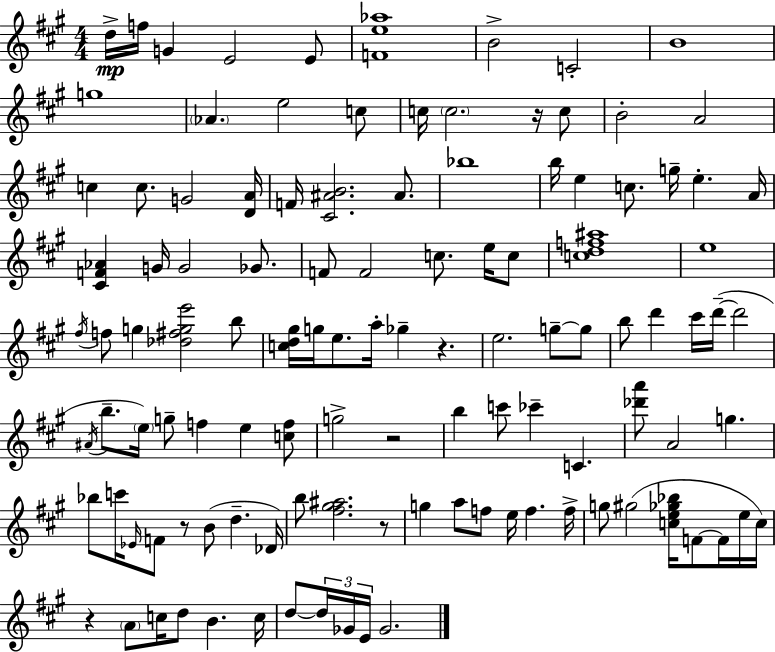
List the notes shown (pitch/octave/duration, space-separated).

D5/s F5/s G4/q E4/h E4/e [F4,E5,Ab5]/w B4/h C4/h B4/w G5/w Ab4/q. E5/h C5/e C5/s C5/h. R/s C5/e B4/h A4/h C5/q C5/e. G4/h [D4,A4]/s F4/s [C#4,A#4,B4]/h. A#4/e. Bb5/w B5/s E5/q C5/e. G5/s E5/q. A4/s [C#4,F4,Ab4]/q G4/s G4/h Gb4/e. F4/e F4/h C5/e. E5/s C5/e [C5,D5,F5,A#5]/w E5/w {F#5/s} F5/e G5/q [Db5,F#5,G5,E6]/h B5/e [C5,D5,G#5]/s G5/s E5/e. A5/s Gb5/q R/q. E5/h. G5/e G5/e B5/e D6/q C#6/s D6/s D6/h {A#4/s} B5/e. E5/s G5/e F5/q E5/q [C5,F5]/e G5/h R/h B5/q C6/e Cb6/q C4/q. [Db6,A6]/e A4/h G5/q. Bb5/e C6/s {Eb4/s} F4/e R/e B4/e D5/q. Db4/s B5/e [F#5,G#5,A#5]/h. R/e G5/q A5/e F5/e E5/s F5/q. F5/s G5/e G#5/h [C5,E5,Gb5,Bb5]/s F4/e F4/s E5/s C5/s R/q A4/e C5/s D5/e B4/q. C5/s D5/e 3(D5/s Gb4/s E4/s) Gb4/h.